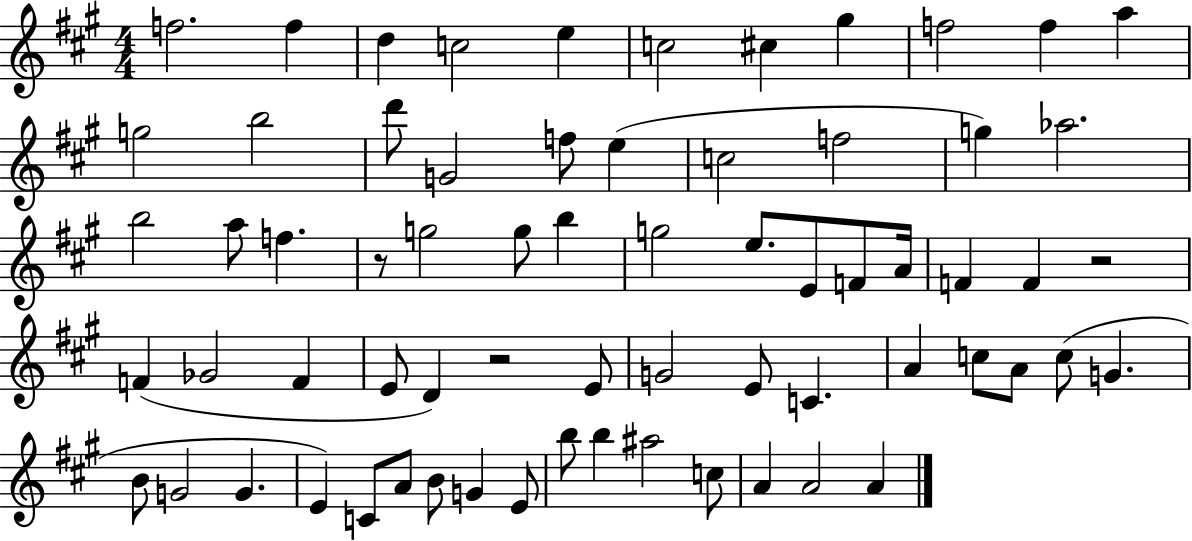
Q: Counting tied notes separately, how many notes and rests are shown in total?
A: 67